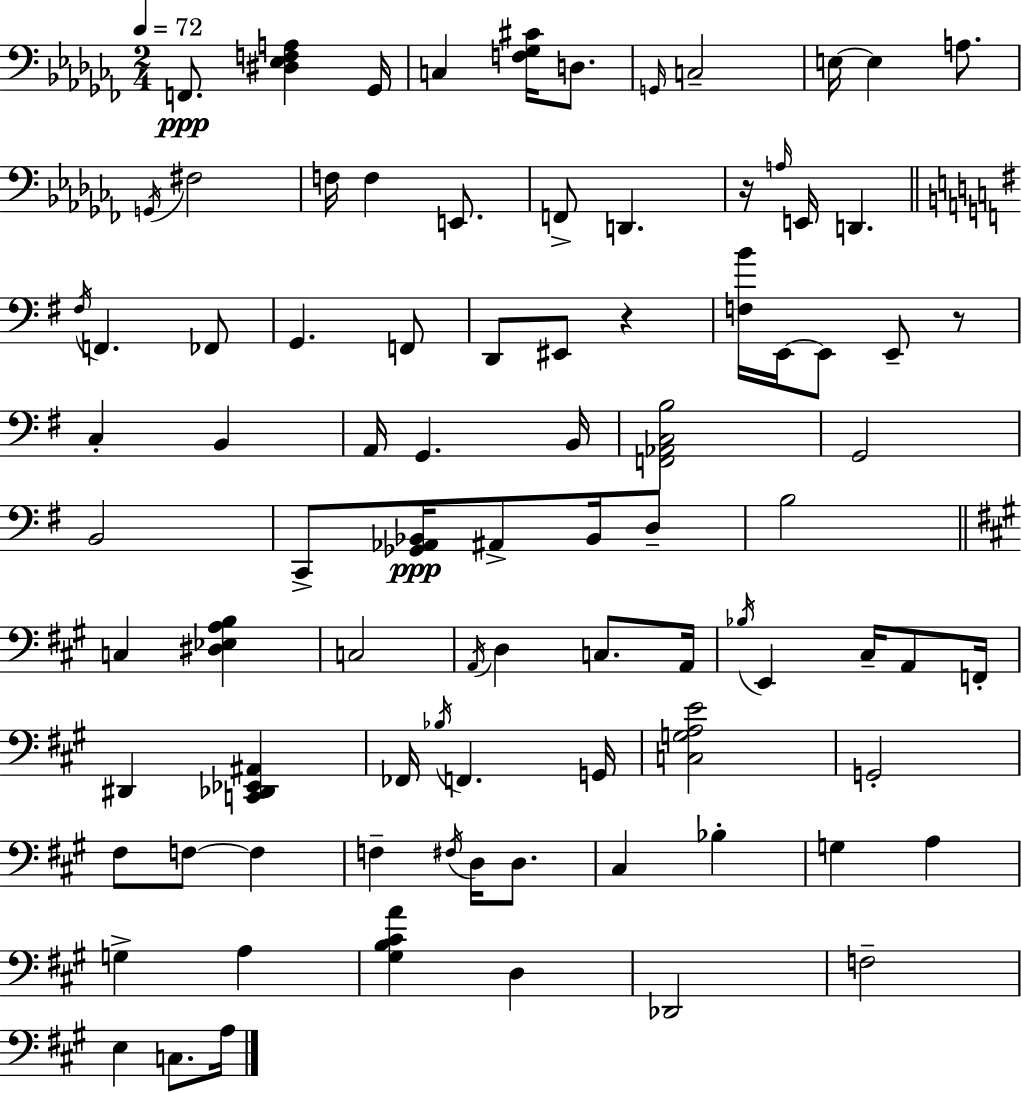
X:1
T:
M:2/4
L:1/8
Q:1/4=72
K:Abm clef=bass
!ppp!=F,,3/2 [^D,E,=F,=A,]2 G,,/2 | =C,2 [=F,G,^C]/2 =D,3/2 | {=G,,/2} !tenuto!=C,4 | =E,/2- =E,2 =A,3/2 |
{/=G,,/2} ^F,4 | =F,/2 =F,2 =E,,3/2 | !accent!=F,, =D,,3 | z/2 {=A,/2} =E,,/2 =D,,3 ||
K:Em clef=bass
{/F,/2} =F,,3 _F,, | G,,3 =F,, | D,, ^E,, z2 | [=F,B]/2 E,,/2- E,, !tenuto!E,, z |
.C,2 B,,2 | A,,/2 G,,3 B,,/2 | [=F,,_A,,C,B,]4 | G,,4 |
B,,4 | !accent!C,, !ppp![_G,,_A,,_B,,]/2 !accent!^A,, _B,,/2 !tenuto!D, | B,4 ||
K:A clef=bass
=C,2 [^D,_E,A,B,]2 | =C,4 | {/A,,/2} D,2 =C,3/2 A,,/2 | {/_B,/2} E,,2 !tenuto!C,/2 A,, .=F,,/2 |
^D,,2 [=C,,_D,,_E,,^A,,]2 | _F,,/2 {/_B,/2} =F,,3 =G,,/2 | [=C,=G,A,E]4 | .=G,,4 |
F, =F,- =F,2 | !tenuto!=F,2 {/^F,/2} D,/2 D,3/2 | C,2 ._B,2 | =G,2 A,2 |
!accent!=G,2 A,2 | [G,B,CA]2 D,2 | _D,,4 | !tenuto!=F,4 |
E,2 =C,3/2 A,/2 |]